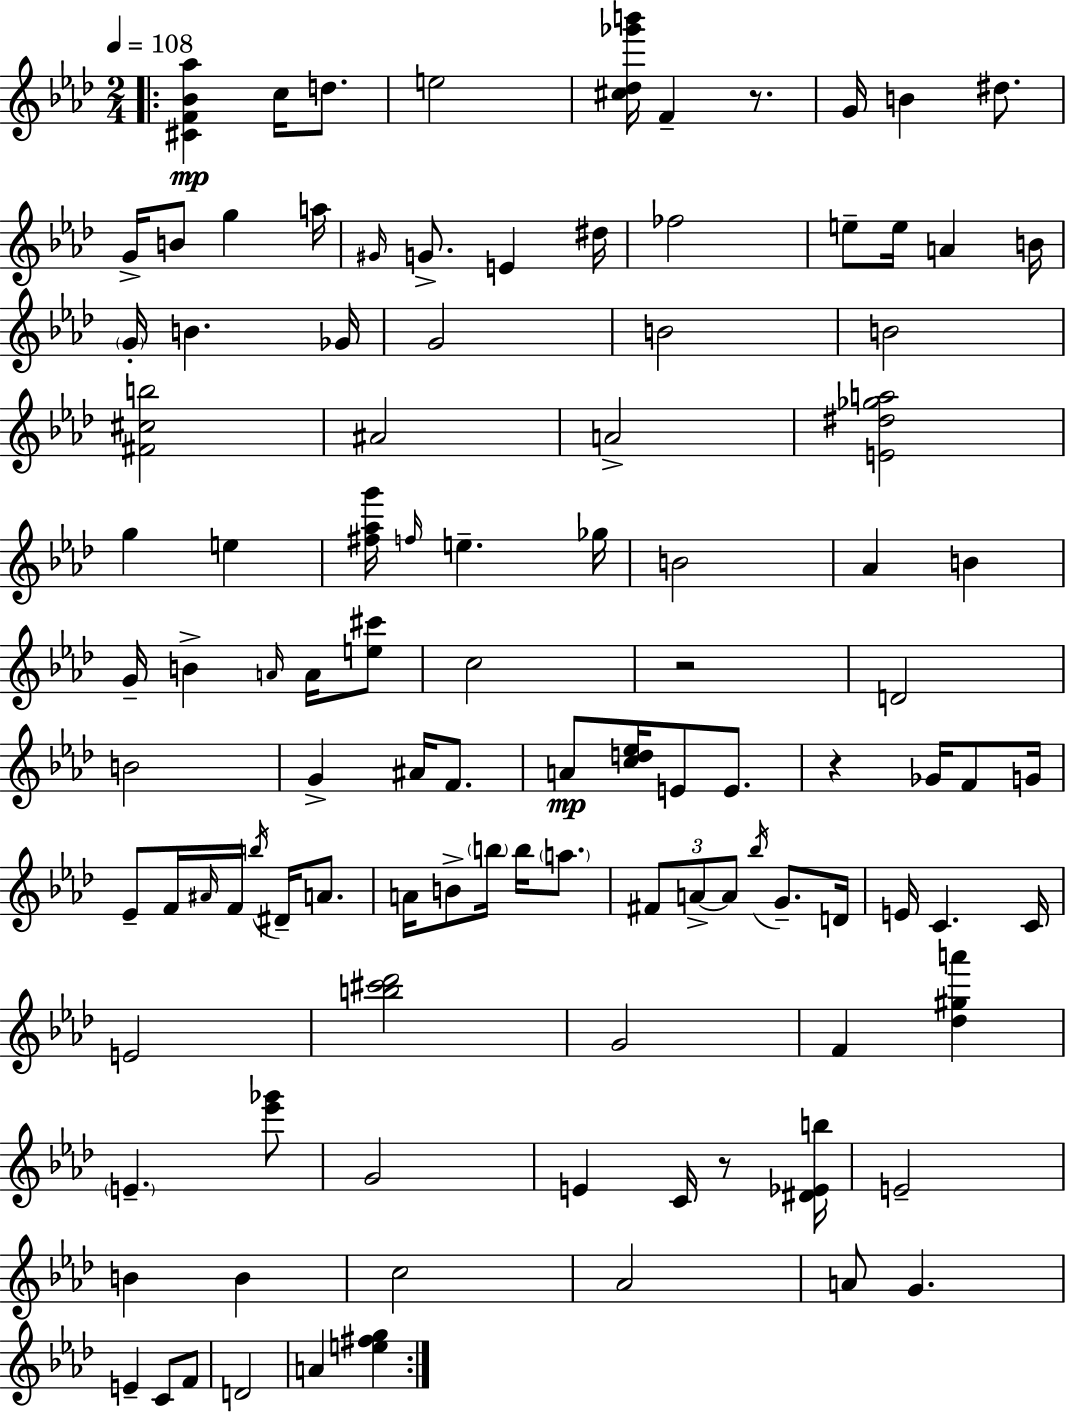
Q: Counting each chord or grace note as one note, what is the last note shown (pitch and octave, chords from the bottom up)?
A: [E5,F#5,G5]